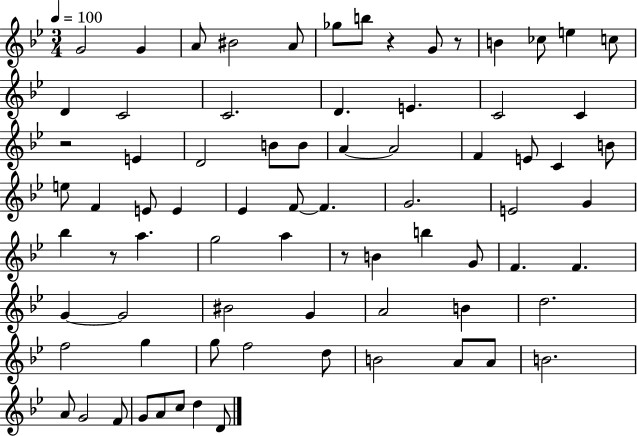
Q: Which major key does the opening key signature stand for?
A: Bb major